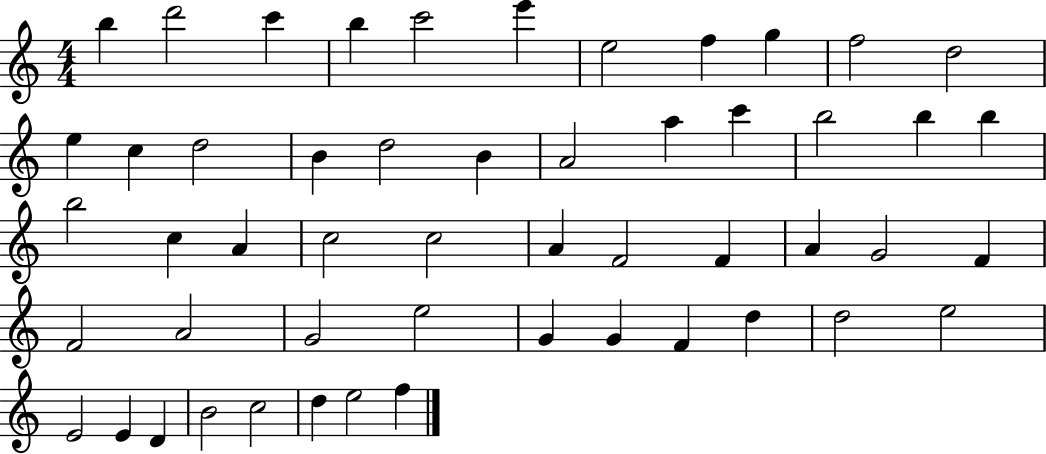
{
  \clef treble
  \numericTimeSignature
  \time 4/4
  \key c \major
  b''4 d'''2 c'''4 | b''4 c'''2 e'''4 | e''2 f''4 g''4 | f''2 d''2 | \break e''4 c''4 d''2 | b'4 d''2 b'4 | a'2 a''4 c'''4 | b''2 b''4 b''4 | \break b''2 c''4 a'4 | c''2 c''2 | a'4 f'2 f'4 | a'4 g'2 f'4 | \break f'2 a'2 | g'2 e''2 | g'4 g'4 f'4 d''4 | d''2 e''2 | \break e'2 e'4 d'4 | b'2 c''2 | d''4 e''2 f''4 | \bar "|."
}